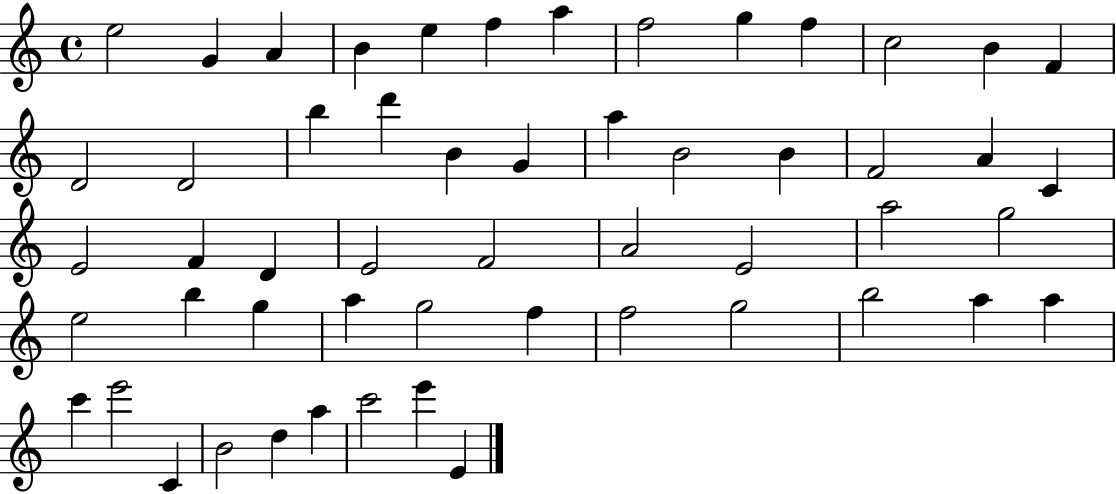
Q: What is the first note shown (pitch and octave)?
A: E5